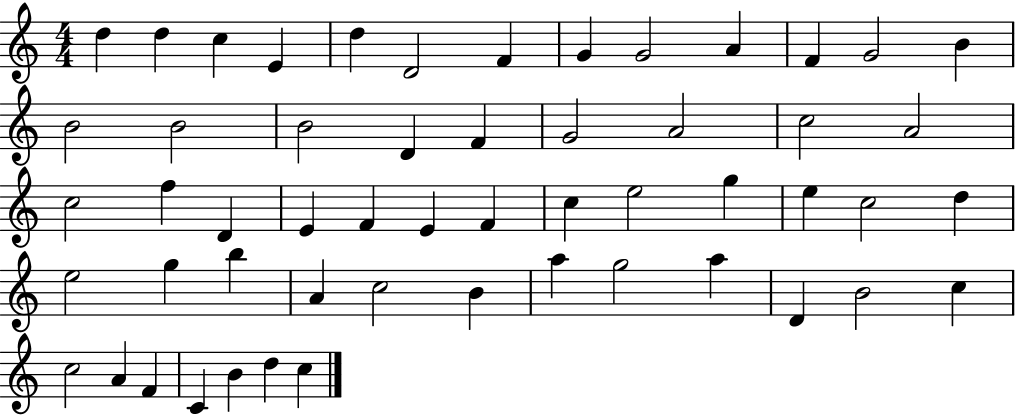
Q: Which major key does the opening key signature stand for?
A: C major